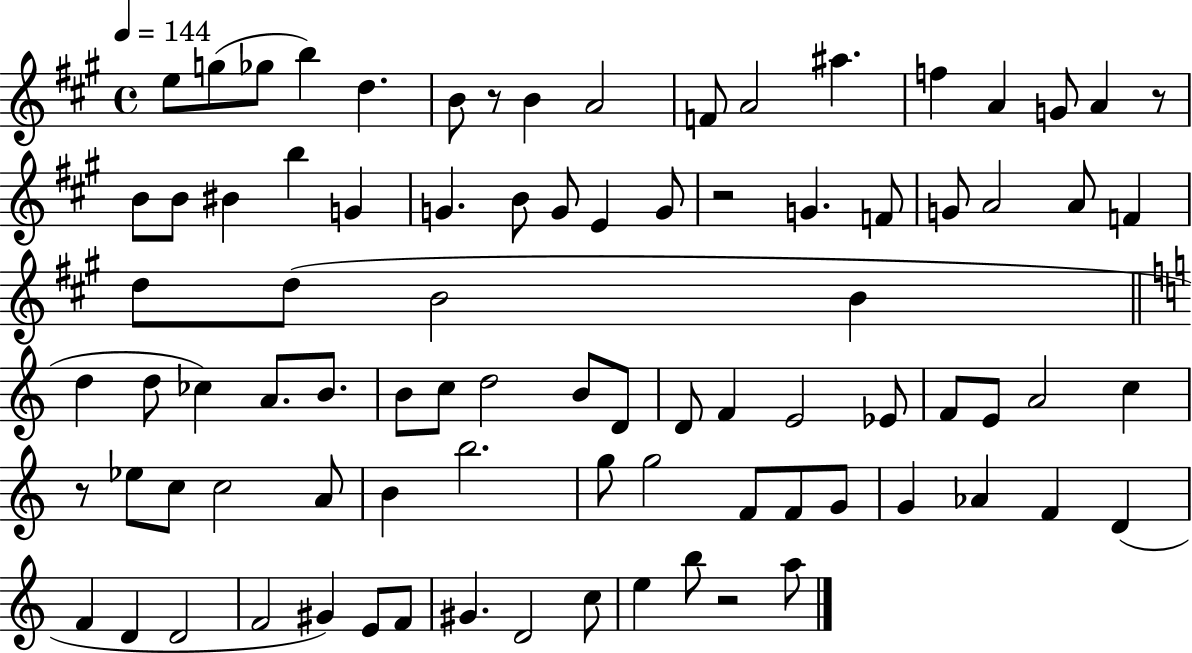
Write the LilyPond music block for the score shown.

{
  \clef treble
  \time 4/4
  \defaultTimeSignature
  \key a \major
  \tempo 4 = 144
  e''8 g''8( ges''8 b''4) d''4. | b'8 r8 b'4 a'2 | f'8 a'2 ais''4. | f''4 a'4 g'8 a'4 r8 | \break b'8 b'8 bis'4 b''4 g'4 | g'4. b'8 g'8 e'4 g'8 | r2 g'4. f'8 | g'8 a'2 a'8 f'4 | \break d''8 d''8( b'2 b'4 | \bar "||" \break \key c \major d''4 d''8 ces''4) a'8. b'8. | b'8 c''8 d''2 b'8 d'8 | d'8 f'4 e'2 ees'8 | f'8 e'8 a'2 c''4 | \break r8 ees''8 c''8 c''2 a'8 | b'4 b''2. | g''8 g''2 f'8 f'8 g'8 | g'4 aes'4 f'4 d'4( | \break f'4 d'4 d'2 | f'2 gis'4) e'8 f'8 | gis'4. d'2 c''8 | e''4 b''8 r2 a''8 | \break \bar "|."
}